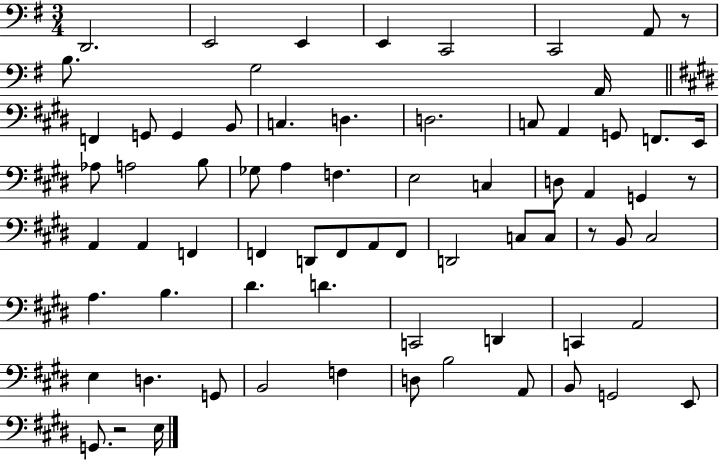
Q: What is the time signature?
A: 3/4